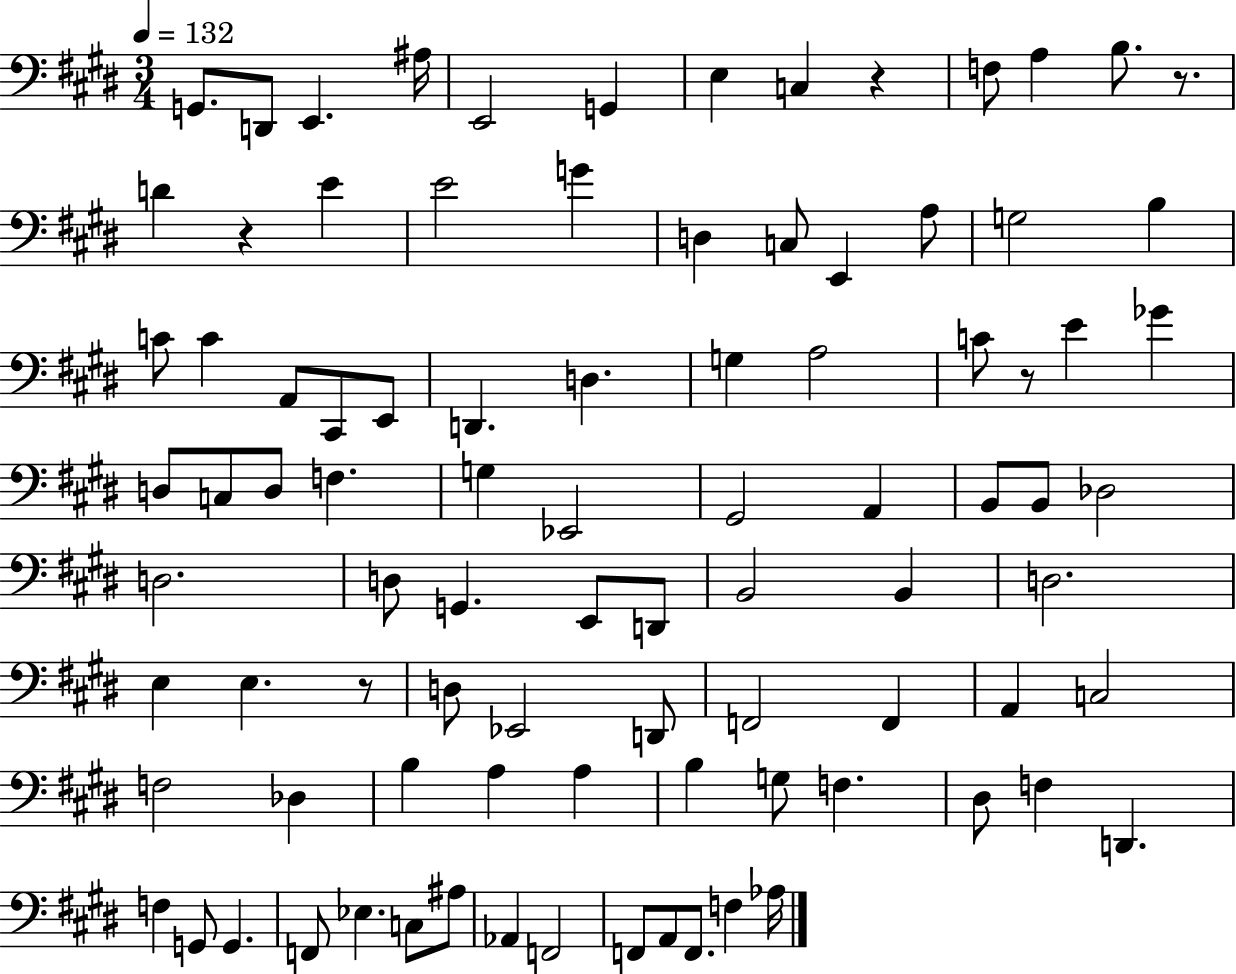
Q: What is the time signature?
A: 3/4